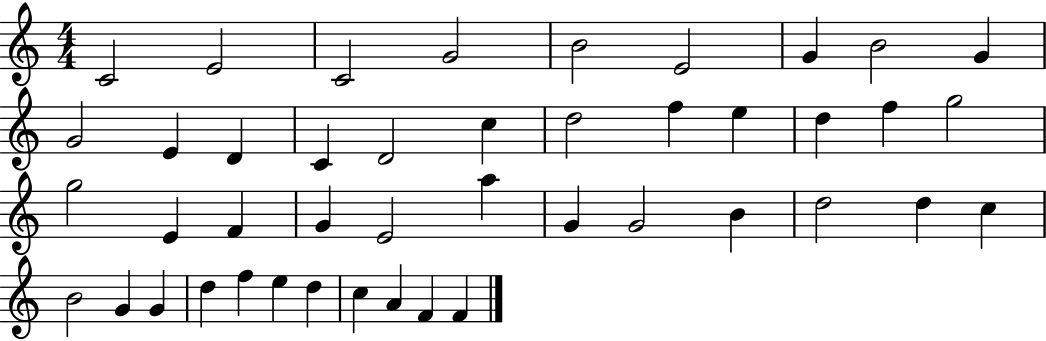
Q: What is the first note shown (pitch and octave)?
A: C4